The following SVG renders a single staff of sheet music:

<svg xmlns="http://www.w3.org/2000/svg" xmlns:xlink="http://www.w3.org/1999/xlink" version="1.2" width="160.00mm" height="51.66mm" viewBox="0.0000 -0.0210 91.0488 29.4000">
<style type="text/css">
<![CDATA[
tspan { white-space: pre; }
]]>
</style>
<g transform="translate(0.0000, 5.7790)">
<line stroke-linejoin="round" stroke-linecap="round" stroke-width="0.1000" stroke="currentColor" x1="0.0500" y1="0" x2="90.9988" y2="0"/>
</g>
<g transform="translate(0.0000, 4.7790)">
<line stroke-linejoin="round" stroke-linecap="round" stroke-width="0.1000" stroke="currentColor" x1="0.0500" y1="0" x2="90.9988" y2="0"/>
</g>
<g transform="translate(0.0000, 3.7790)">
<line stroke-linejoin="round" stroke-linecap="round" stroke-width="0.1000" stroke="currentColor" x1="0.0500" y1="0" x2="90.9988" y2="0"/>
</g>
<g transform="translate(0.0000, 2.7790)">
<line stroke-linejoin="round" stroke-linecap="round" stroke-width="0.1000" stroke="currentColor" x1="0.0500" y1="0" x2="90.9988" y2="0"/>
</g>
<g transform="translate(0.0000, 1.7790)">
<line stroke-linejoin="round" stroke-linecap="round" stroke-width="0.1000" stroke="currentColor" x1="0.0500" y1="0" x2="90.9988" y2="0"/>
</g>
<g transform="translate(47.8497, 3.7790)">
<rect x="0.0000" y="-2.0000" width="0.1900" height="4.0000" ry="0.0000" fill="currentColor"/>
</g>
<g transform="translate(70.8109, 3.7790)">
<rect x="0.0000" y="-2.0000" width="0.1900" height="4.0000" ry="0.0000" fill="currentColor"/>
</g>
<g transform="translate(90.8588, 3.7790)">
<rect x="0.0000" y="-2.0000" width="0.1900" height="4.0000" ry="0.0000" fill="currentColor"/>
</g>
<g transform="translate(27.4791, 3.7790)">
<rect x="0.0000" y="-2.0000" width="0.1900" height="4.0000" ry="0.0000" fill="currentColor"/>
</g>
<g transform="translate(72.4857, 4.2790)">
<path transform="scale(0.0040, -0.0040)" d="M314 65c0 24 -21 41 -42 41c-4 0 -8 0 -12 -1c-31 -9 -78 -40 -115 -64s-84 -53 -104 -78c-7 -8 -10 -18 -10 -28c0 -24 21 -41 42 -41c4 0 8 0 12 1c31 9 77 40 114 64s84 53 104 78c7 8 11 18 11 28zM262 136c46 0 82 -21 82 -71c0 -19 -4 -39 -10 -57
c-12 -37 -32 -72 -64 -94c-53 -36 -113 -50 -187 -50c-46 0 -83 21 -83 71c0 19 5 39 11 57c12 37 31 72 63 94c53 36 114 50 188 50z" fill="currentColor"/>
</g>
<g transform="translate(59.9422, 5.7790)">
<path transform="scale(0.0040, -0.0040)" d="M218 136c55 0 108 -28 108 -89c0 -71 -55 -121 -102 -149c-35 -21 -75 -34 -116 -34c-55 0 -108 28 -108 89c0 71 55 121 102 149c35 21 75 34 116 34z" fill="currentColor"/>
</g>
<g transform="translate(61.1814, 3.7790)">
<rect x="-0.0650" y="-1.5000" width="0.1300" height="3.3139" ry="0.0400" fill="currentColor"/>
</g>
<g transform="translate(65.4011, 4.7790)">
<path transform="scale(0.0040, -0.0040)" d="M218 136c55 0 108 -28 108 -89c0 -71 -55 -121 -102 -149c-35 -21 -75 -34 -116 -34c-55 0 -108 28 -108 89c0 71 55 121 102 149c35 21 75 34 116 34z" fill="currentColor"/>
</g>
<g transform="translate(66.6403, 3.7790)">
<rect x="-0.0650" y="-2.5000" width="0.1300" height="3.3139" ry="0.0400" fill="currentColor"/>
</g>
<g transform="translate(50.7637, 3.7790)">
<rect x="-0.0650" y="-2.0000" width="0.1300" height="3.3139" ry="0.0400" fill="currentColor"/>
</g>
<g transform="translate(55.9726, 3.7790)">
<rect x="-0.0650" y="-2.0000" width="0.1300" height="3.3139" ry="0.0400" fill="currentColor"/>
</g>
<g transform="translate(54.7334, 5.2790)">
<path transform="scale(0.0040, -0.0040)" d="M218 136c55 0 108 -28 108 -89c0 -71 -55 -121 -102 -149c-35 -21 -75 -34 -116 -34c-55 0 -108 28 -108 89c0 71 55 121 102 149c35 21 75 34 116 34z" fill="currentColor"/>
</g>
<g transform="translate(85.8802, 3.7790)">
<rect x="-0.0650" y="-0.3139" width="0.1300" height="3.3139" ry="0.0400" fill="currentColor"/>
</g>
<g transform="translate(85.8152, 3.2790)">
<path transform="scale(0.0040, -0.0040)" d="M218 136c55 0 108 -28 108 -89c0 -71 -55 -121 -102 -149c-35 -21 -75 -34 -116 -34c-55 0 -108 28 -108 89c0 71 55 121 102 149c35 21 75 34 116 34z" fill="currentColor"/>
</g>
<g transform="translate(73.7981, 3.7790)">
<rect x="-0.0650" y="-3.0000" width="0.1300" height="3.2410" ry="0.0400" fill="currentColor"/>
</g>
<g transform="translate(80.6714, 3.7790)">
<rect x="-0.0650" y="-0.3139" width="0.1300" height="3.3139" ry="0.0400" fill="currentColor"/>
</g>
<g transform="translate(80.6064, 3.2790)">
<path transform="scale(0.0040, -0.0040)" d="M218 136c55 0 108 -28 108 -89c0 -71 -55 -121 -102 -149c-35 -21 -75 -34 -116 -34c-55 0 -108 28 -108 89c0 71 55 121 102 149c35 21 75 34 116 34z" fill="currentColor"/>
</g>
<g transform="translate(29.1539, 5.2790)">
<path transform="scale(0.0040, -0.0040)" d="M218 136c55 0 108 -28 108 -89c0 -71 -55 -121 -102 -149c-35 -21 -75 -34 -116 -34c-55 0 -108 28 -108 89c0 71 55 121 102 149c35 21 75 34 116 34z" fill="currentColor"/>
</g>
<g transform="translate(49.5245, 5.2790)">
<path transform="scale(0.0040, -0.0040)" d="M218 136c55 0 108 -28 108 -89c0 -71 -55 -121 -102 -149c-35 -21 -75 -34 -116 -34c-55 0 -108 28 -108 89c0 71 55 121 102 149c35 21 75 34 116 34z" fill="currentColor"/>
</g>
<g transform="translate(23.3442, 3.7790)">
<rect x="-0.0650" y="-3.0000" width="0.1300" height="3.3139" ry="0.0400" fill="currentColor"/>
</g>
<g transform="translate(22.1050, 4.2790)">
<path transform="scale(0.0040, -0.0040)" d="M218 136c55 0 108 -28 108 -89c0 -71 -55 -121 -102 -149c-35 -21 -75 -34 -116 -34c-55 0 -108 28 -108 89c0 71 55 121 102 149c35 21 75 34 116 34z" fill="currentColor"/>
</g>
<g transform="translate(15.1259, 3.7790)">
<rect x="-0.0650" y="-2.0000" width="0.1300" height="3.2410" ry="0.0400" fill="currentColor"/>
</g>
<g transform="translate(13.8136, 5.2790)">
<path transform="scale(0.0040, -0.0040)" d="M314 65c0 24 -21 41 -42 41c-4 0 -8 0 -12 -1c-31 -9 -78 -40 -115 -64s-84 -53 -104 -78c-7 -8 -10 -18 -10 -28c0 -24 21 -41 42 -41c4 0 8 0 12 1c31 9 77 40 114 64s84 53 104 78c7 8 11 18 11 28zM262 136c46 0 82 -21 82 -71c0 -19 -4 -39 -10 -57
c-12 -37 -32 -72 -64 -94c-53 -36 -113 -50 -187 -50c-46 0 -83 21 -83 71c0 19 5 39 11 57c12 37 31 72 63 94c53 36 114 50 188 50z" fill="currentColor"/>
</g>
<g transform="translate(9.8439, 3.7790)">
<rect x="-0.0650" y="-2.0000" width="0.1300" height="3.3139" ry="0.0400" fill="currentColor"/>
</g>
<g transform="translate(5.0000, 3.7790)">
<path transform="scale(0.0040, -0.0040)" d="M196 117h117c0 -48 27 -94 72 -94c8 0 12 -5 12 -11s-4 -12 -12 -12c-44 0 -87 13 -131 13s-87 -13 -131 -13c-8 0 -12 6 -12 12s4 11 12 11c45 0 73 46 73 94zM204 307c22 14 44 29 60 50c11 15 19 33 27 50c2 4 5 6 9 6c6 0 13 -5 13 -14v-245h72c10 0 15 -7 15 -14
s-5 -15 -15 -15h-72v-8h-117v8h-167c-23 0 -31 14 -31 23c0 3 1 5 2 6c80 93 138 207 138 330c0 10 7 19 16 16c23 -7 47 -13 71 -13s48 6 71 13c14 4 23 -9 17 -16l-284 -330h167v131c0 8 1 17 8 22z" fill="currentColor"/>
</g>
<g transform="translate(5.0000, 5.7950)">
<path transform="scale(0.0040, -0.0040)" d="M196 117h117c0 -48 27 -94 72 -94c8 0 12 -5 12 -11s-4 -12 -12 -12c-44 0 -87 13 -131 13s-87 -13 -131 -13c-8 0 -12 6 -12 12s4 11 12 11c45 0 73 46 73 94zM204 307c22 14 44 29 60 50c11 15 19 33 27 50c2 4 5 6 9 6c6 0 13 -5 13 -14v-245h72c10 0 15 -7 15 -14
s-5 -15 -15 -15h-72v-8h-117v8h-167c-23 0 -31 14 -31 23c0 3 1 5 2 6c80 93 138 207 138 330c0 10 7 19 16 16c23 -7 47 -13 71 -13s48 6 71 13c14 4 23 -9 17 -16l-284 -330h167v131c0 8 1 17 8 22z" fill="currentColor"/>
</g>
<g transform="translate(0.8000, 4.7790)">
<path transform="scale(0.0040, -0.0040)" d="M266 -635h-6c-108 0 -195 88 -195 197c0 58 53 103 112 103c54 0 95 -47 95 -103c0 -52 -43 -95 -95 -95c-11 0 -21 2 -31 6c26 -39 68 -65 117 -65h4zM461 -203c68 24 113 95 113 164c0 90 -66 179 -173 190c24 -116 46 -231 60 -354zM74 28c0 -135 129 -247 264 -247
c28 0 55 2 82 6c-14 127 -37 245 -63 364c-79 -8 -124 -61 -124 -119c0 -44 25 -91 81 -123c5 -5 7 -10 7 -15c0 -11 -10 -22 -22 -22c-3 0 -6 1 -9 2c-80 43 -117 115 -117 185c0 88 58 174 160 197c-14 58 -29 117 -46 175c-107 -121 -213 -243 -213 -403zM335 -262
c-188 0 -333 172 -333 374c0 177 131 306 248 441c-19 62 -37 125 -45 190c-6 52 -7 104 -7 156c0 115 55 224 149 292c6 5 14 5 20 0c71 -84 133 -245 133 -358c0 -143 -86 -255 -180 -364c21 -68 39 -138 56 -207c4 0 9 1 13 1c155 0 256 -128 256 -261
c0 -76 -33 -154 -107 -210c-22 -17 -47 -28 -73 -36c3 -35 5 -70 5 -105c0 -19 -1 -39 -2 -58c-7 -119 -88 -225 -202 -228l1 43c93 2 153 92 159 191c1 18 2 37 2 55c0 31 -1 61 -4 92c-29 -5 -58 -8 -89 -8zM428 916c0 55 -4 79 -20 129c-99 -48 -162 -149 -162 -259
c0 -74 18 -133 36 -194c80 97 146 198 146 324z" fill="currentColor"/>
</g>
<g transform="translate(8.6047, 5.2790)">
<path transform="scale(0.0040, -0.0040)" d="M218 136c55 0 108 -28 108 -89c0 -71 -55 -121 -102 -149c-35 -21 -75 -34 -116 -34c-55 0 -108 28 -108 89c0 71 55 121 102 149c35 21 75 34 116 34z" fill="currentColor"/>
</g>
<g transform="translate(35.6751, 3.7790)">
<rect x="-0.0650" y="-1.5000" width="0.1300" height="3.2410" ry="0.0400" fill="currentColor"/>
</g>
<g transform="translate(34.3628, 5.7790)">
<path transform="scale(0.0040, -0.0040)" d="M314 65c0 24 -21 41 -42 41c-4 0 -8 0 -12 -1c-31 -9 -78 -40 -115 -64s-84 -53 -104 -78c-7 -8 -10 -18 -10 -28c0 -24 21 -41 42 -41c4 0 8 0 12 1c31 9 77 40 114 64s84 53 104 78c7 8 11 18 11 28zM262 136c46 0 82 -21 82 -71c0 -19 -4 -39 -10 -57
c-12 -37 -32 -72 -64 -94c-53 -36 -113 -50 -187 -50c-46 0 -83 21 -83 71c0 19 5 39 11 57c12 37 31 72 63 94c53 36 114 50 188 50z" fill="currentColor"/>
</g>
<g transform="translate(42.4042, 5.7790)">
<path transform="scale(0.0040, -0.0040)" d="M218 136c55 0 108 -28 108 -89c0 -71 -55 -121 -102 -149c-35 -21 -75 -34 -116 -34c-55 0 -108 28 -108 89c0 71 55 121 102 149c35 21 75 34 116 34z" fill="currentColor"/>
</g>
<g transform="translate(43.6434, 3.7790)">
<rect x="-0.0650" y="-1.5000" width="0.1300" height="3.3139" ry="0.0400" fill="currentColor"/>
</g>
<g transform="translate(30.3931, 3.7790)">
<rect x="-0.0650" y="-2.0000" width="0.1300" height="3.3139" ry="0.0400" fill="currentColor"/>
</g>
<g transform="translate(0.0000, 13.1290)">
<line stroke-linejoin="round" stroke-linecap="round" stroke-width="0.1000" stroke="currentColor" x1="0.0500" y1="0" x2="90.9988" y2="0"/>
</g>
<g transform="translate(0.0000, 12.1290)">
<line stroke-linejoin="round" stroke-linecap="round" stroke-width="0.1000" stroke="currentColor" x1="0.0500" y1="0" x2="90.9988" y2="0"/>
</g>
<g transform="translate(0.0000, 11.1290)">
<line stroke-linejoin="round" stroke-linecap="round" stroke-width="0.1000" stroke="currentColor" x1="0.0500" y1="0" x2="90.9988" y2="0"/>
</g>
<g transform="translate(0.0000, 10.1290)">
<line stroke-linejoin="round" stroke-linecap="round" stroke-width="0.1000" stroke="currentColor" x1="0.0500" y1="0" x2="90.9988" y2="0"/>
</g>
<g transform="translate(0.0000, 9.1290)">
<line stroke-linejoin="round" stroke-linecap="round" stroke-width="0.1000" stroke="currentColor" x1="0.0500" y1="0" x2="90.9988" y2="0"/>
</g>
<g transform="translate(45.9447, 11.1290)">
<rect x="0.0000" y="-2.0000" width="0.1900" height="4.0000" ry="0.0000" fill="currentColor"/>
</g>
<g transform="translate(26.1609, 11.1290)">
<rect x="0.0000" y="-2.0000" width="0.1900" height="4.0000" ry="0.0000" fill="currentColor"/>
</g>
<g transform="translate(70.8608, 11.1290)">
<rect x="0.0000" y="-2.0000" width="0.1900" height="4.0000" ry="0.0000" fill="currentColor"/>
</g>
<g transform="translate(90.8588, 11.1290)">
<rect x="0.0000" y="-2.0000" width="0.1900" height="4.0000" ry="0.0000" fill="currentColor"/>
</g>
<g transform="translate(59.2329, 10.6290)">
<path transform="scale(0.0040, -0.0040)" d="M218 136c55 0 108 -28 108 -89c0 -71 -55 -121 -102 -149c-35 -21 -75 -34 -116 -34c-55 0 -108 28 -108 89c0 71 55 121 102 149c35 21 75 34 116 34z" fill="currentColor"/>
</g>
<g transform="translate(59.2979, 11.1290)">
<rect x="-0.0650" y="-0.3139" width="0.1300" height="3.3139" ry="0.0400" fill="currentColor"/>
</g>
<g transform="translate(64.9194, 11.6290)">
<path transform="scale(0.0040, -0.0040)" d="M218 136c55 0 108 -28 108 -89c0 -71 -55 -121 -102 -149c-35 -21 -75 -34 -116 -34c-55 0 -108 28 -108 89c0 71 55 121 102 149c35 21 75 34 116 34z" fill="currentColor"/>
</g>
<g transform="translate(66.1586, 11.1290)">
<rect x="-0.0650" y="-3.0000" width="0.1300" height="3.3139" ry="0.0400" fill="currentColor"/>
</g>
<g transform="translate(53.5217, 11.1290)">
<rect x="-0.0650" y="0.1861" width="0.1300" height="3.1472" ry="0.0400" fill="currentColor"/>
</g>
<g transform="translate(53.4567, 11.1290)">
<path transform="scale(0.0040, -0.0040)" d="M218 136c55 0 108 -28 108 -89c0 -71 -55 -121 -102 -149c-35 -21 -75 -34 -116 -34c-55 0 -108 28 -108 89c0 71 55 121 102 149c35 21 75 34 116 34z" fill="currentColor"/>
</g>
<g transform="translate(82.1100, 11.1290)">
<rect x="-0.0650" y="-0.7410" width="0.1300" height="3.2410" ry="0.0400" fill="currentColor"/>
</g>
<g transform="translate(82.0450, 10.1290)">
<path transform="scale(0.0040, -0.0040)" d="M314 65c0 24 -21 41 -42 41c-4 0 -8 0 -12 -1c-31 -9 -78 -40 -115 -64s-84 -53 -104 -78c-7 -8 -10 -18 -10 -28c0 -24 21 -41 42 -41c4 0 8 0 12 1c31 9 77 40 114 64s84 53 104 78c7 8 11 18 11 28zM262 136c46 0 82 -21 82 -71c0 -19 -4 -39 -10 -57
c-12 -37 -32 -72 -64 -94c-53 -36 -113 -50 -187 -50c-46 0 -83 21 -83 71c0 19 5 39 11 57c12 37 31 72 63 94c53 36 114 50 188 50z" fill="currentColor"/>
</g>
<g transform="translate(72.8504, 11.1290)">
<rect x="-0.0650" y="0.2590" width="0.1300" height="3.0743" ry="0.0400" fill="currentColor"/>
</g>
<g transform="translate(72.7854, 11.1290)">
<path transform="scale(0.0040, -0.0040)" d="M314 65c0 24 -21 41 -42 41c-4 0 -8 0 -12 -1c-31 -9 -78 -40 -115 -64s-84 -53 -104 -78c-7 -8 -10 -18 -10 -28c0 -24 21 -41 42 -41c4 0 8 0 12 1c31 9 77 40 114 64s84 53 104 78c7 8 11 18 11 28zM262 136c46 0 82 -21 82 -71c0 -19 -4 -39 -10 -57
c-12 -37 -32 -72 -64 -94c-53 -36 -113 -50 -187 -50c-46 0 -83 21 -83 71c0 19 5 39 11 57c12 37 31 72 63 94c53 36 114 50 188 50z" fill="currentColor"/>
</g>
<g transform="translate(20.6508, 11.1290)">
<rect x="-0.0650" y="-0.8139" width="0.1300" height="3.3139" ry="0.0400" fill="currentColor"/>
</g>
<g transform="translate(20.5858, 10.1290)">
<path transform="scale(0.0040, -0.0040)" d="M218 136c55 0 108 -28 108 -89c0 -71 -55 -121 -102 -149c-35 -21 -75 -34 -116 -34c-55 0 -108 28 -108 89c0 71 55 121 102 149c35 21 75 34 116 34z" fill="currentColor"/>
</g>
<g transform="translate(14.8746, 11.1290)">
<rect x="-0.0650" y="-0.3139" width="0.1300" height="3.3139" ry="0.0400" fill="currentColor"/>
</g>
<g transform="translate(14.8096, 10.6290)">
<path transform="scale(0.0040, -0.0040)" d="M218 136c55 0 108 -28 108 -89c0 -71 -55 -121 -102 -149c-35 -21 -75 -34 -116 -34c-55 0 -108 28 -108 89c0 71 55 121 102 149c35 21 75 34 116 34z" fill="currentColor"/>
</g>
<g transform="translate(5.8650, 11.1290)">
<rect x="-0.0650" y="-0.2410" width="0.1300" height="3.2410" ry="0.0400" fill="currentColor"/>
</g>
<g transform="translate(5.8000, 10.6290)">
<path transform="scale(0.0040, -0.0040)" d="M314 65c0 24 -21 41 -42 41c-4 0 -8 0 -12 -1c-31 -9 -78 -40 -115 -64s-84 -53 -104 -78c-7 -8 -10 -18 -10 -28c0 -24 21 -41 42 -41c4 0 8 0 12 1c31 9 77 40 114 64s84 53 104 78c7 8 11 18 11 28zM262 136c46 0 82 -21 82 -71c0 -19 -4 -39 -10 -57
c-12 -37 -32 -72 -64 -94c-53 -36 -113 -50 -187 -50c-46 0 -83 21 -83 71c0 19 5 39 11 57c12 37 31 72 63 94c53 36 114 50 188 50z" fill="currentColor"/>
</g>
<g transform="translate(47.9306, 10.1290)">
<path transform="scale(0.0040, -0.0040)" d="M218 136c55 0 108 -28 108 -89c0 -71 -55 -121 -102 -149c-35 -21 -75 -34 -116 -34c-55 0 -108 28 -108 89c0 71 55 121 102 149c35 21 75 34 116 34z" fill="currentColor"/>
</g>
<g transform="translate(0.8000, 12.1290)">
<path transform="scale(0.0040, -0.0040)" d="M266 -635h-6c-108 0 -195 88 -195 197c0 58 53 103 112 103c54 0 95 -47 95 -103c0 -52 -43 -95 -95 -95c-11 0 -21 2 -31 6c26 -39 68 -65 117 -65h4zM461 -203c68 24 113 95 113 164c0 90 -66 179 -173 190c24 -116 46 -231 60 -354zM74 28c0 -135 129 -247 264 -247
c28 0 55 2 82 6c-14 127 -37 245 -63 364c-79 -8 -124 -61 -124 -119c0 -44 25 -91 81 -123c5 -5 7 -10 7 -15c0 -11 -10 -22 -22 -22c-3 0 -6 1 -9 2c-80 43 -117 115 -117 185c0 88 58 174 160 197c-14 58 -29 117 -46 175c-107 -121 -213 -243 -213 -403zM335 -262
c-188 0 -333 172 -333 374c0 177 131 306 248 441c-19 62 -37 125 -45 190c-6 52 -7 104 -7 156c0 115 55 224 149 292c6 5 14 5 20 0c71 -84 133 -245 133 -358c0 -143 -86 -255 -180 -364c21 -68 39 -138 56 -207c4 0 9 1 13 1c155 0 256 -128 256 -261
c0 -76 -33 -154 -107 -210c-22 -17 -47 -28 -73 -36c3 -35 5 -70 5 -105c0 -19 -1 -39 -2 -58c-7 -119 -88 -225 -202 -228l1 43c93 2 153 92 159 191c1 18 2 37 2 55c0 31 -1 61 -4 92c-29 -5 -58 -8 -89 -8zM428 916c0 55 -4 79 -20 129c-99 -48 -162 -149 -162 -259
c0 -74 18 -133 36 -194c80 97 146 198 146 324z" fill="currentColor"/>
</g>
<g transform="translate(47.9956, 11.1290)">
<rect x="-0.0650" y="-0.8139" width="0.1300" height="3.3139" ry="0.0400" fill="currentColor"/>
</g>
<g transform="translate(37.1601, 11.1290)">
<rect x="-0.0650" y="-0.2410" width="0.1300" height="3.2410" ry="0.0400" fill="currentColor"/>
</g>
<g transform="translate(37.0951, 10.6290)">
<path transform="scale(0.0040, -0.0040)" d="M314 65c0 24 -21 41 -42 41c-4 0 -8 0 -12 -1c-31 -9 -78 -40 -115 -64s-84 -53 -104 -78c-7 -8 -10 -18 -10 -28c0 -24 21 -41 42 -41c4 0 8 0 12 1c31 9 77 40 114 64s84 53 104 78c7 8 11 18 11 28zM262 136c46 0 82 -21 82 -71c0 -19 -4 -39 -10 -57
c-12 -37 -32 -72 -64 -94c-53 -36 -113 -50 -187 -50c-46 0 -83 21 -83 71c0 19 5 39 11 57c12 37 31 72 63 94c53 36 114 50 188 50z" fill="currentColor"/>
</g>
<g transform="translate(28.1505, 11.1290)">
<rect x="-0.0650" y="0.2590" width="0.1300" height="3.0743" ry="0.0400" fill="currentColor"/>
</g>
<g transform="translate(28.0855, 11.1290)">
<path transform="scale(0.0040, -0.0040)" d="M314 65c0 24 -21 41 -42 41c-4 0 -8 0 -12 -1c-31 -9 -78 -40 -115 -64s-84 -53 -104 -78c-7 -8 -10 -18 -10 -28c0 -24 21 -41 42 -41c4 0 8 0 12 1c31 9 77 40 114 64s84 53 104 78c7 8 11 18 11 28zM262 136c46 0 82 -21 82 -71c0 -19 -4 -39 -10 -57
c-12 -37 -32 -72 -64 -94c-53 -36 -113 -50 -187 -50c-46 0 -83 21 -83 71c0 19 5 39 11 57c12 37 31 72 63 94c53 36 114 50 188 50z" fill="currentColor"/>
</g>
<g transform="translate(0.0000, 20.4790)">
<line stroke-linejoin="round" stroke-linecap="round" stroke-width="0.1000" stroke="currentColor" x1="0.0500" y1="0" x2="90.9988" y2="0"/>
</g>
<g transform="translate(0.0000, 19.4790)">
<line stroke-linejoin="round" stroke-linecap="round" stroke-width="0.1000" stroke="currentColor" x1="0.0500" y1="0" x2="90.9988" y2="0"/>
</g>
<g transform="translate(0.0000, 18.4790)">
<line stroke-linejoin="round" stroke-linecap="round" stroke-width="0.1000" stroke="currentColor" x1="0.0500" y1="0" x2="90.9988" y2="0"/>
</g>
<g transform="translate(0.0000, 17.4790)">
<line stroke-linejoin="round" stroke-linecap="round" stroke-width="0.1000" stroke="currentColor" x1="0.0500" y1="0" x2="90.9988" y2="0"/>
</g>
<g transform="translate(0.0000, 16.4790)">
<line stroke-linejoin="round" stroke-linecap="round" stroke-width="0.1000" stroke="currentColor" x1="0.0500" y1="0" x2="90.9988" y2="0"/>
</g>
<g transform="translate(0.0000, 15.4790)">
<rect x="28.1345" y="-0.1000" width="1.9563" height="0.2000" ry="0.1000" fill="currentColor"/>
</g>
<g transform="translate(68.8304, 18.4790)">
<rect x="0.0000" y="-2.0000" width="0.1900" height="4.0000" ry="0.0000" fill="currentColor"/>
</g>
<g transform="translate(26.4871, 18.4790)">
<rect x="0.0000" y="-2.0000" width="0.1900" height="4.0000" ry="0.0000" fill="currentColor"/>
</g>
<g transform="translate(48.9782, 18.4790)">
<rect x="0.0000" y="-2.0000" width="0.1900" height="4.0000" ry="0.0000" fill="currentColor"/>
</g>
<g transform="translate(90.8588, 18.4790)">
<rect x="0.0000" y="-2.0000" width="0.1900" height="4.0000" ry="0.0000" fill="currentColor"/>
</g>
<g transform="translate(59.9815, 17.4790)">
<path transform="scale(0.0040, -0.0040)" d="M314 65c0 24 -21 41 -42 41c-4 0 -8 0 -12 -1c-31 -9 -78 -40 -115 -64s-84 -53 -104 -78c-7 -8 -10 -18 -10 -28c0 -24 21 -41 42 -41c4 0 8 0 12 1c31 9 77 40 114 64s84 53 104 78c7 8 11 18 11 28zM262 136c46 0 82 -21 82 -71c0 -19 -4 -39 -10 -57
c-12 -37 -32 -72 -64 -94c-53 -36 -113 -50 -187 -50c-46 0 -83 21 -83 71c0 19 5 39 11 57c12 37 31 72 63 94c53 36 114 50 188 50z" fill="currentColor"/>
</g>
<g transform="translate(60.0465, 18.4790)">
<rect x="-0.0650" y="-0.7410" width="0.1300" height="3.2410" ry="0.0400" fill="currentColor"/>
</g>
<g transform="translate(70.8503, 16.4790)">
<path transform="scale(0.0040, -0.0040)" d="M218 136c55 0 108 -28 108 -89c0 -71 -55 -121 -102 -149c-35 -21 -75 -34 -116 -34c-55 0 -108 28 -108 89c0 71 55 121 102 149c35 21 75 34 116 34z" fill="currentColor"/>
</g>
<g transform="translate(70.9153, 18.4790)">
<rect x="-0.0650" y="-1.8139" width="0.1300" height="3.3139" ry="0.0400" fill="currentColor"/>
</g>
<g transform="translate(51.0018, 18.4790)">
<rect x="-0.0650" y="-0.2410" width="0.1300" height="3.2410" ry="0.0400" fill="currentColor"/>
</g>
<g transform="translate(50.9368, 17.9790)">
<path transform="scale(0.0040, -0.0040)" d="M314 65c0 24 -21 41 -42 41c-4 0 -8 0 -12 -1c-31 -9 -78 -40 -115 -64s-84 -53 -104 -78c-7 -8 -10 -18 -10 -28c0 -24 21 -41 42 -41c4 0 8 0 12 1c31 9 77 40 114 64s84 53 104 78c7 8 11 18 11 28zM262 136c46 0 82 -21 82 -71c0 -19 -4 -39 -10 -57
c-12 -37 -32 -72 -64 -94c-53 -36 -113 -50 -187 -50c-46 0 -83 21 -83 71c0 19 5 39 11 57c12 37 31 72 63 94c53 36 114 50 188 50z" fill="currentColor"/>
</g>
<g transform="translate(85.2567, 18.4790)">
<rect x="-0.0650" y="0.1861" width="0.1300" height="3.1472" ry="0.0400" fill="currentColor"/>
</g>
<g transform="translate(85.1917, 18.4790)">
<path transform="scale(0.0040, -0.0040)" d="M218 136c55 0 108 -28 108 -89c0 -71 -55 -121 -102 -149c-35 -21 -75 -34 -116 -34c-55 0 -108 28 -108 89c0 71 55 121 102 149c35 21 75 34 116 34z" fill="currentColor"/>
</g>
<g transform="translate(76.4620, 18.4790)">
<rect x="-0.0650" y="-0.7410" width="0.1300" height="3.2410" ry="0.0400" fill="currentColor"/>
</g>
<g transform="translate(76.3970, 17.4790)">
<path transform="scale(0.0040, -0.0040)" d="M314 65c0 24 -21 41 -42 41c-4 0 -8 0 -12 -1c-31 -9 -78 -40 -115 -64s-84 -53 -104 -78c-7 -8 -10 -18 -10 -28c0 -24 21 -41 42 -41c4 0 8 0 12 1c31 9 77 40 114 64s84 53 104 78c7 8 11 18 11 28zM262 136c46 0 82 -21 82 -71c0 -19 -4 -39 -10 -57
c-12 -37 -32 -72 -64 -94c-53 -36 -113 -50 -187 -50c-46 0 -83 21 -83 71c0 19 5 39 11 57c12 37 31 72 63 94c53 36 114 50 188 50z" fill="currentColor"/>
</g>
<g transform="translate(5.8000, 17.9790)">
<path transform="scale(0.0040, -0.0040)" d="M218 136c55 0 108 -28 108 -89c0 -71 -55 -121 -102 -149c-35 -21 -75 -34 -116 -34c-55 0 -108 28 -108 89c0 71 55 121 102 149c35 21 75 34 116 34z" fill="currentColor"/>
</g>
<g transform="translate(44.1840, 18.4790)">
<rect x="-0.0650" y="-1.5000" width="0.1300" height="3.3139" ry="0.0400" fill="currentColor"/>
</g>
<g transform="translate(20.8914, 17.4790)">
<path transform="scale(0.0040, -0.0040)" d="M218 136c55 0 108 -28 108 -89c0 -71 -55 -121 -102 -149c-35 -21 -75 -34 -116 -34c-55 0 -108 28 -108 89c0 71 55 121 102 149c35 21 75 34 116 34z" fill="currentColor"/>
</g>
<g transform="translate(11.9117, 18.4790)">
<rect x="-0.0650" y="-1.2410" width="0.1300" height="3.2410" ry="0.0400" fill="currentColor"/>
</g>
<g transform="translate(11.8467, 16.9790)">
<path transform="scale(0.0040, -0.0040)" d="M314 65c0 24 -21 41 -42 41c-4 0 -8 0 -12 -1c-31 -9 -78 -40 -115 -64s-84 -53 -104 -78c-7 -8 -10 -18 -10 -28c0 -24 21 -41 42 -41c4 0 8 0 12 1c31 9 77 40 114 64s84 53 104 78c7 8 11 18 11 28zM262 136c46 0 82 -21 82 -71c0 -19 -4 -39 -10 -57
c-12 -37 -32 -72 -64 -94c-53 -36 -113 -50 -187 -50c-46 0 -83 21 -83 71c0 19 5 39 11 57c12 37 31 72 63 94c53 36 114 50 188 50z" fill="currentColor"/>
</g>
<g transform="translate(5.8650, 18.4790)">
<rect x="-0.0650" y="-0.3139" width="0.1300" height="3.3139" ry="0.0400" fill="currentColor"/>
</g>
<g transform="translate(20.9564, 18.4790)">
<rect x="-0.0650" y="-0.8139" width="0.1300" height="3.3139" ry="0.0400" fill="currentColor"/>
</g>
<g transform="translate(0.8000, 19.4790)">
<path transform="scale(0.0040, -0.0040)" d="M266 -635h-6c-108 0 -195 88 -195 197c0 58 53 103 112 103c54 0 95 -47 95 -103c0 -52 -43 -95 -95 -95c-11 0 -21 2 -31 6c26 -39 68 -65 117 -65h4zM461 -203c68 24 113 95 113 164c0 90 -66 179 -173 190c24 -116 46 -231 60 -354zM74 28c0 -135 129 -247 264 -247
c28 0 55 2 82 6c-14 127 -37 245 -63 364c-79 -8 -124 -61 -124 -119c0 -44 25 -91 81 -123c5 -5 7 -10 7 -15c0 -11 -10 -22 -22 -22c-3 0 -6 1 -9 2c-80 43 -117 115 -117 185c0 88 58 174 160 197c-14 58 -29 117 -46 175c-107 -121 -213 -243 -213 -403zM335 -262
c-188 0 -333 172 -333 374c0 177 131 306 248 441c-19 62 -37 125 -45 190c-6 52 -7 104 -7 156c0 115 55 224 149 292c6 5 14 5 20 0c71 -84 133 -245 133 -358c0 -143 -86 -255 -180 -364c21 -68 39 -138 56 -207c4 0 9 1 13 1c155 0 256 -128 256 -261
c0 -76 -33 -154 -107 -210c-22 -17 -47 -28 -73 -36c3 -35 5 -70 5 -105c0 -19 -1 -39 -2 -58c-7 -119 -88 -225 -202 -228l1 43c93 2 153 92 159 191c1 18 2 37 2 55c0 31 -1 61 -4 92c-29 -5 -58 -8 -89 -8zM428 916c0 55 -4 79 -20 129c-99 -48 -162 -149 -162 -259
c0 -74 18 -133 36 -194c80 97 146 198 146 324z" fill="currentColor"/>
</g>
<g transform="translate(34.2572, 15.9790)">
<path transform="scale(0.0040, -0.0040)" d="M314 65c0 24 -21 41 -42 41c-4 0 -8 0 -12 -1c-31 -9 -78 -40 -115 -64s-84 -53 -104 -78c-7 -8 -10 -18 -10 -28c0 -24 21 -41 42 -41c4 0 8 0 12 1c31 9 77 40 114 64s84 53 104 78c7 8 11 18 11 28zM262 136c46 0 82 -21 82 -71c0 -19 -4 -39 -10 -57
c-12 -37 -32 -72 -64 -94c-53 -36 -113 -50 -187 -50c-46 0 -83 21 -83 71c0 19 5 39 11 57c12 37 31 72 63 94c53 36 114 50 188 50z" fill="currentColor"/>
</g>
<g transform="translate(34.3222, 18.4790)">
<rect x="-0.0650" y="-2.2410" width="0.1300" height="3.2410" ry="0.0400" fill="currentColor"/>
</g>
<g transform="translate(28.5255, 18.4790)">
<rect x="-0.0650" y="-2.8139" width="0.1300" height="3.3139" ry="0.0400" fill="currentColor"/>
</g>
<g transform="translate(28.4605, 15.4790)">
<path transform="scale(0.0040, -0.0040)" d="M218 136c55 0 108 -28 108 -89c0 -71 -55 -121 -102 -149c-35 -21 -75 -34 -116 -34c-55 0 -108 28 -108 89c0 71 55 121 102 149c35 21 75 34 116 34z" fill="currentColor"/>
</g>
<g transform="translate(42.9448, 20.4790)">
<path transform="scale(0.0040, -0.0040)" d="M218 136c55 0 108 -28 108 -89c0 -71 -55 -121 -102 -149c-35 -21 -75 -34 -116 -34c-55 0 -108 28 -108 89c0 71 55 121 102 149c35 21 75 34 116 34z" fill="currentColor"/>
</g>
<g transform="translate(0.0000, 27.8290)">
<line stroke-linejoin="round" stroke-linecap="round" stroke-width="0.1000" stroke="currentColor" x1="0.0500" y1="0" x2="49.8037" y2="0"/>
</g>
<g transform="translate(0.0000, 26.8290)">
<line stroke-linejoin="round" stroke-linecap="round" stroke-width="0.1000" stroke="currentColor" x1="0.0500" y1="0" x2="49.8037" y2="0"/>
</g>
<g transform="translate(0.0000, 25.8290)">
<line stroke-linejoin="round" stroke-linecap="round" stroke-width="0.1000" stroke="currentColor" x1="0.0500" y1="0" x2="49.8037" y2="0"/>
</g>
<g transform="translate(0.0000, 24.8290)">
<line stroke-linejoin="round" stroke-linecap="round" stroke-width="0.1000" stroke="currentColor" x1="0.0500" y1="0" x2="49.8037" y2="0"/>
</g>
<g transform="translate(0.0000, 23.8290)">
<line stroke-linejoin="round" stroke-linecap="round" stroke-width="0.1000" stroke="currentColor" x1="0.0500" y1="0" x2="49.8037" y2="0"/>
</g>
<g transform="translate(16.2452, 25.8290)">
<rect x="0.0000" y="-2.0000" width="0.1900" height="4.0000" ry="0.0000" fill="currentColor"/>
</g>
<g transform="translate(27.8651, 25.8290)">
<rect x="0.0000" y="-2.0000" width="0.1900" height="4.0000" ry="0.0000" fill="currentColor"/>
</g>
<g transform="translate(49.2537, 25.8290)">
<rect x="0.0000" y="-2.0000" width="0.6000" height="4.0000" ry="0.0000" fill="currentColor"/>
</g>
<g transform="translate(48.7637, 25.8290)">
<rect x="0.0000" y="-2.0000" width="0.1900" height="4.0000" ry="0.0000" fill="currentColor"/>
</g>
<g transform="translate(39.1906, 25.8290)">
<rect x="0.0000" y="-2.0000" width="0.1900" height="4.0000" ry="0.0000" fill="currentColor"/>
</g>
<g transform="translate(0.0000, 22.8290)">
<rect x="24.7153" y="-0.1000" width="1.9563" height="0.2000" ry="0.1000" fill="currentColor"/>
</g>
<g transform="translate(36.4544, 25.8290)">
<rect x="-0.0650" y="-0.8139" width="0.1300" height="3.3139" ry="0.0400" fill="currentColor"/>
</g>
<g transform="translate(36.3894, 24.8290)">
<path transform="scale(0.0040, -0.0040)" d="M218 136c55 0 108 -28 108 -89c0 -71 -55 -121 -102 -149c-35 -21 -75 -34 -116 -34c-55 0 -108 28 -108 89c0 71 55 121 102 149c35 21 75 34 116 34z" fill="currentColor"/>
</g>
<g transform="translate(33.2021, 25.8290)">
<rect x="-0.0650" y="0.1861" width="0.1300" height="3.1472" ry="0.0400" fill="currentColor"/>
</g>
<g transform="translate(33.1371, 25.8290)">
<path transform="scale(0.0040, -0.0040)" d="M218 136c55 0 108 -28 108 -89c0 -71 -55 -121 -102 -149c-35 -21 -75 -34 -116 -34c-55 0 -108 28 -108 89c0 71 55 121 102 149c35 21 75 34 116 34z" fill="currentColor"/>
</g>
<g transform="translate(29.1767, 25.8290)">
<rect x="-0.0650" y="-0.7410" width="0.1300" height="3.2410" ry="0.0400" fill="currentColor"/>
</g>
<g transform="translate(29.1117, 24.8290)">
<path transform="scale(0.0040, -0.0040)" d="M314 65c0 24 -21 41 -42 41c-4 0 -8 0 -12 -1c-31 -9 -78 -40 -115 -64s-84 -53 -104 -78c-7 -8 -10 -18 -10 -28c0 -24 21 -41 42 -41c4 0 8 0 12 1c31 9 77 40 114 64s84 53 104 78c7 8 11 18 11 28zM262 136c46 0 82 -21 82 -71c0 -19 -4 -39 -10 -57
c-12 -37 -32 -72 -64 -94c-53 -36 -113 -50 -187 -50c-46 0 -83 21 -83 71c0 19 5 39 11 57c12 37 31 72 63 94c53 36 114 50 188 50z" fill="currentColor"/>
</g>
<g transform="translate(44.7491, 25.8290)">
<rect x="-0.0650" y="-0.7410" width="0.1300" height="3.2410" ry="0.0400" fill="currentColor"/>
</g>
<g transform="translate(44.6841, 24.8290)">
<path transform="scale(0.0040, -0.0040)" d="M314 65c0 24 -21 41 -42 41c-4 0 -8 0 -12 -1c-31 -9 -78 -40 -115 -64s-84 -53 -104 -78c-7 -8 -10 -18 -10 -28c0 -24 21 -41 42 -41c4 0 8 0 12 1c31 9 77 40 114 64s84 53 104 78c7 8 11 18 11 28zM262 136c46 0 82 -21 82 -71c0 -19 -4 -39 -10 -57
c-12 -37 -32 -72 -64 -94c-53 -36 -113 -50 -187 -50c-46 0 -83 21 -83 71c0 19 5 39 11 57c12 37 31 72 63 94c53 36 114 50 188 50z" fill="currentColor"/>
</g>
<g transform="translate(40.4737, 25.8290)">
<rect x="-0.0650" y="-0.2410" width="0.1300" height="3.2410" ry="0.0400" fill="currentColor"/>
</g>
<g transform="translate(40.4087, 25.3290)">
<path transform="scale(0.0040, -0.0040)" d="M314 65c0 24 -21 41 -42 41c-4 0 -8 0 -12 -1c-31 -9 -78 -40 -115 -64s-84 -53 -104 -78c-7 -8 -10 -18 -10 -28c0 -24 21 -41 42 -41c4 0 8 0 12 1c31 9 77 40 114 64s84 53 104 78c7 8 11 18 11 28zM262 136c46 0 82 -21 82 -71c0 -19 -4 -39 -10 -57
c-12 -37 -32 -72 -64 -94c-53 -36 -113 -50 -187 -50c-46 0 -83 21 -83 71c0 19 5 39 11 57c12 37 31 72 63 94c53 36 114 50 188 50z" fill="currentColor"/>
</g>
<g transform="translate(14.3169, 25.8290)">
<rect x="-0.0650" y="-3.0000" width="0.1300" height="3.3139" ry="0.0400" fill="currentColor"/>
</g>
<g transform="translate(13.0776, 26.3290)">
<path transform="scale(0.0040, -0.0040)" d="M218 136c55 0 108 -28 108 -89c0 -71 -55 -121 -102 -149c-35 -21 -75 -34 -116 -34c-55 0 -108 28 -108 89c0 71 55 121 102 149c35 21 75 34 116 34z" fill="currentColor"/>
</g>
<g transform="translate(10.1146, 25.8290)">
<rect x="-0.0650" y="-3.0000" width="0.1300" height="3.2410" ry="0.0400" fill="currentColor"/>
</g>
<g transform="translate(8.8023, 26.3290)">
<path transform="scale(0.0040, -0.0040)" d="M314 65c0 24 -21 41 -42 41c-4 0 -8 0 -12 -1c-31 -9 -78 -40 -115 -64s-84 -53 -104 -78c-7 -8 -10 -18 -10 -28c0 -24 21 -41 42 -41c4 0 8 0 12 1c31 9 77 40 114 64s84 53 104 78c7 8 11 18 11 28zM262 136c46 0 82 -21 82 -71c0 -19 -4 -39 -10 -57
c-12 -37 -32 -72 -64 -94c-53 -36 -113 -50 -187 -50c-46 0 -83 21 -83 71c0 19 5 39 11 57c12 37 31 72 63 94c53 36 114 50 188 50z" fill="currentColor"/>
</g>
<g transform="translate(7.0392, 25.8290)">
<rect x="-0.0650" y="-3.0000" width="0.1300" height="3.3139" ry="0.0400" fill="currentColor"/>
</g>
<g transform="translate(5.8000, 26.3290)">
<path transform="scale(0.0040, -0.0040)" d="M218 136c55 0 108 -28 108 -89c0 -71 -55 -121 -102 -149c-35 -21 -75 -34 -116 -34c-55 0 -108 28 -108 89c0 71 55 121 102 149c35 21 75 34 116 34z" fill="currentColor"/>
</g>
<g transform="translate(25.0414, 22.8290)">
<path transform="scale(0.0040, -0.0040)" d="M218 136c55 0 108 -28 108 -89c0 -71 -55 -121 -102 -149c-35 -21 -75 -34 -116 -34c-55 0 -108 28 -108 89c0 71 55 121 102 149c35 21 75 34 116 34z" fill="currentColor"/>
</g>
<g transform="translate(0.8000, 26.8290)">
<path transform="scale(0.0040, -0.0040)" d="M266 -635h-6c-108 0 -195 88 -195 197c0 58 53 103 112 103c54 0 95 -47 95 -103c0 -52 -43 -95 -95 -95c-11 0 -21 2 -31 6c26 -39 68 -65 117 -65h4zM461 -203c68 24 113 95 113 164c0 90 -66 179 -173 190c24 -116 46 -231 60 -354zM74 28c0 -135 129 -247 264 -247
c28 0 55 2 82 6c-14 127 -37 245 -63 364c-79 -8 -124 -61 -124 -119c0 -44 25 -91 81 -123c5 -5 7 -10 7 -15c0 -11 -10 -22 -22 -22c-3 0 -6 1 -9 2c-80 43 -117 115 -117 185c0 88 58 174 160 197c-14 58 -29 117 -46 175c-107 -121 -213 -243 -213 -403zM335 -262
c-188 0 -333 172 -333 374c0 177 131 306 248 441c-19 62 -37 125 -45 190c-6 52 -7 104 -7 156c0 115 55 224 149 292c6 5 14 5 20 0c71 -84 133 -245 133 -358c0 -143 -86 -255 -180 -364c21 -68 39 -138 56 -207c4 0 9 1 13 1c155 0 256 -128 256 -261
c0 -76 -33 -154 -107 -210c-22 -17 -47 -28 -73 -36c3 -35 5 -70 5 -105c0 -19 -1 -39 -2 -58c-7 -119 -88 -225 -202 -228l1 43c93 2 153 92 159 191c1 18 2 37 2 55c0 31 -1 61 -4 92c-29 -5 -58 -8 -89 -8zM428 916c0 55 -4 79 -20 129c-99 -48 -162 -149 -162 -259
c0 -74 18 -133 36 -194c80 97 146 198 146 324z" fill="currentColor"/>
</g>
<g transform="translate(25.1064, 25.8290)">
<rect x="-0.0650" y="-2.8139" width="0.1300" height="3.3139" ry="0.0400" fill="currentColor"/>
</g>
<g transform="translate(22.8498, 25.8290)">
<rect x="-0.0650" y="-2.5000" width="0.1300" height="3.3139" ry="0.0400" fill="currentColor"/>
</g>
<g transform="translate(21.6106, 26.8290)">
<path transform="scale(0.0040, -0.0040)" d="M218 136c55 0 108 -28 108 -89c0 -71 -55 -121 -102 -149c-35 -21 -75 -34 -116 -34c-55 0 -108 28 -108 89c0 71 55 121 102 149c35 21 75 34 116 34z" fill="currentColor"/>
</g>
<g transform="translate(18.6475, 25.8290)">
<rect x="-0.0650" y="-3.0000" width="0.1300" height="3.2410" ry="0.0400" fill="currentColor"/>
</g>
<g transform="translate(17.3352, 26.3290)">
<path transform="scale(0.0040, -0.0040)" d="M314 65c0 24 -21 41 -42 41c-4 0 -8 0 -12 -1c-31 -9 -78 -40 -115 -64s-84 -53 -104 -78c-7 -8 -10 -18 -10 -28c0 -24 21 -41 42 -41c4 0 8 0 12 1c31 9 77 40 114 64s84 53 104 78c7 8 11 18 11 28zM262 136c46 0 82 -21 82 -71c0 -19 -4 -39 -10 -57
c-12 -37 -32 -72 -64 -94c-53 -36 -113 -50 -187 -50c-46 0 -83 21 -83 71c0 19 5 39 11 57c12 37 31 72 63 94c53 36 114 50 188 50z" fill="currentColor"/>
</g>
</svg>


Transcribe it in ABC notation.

X:1
T:
M:4/4
L:1/8
K:C
F2 F4 A2 | F2 E4 E2 | F2 F2 E2 G2 | A4 c2 c2 |
c4 c2 d2 | B4 c4 | d2 B2 c2 A2 | B4 d4 |
c2 e4 d2 | a2 g4 E2 | c4 d4 | f2 d4 B2 |
A2 A4 A2 | A4 G2 a2 | d4 B2 d2 | c4 d4 |]